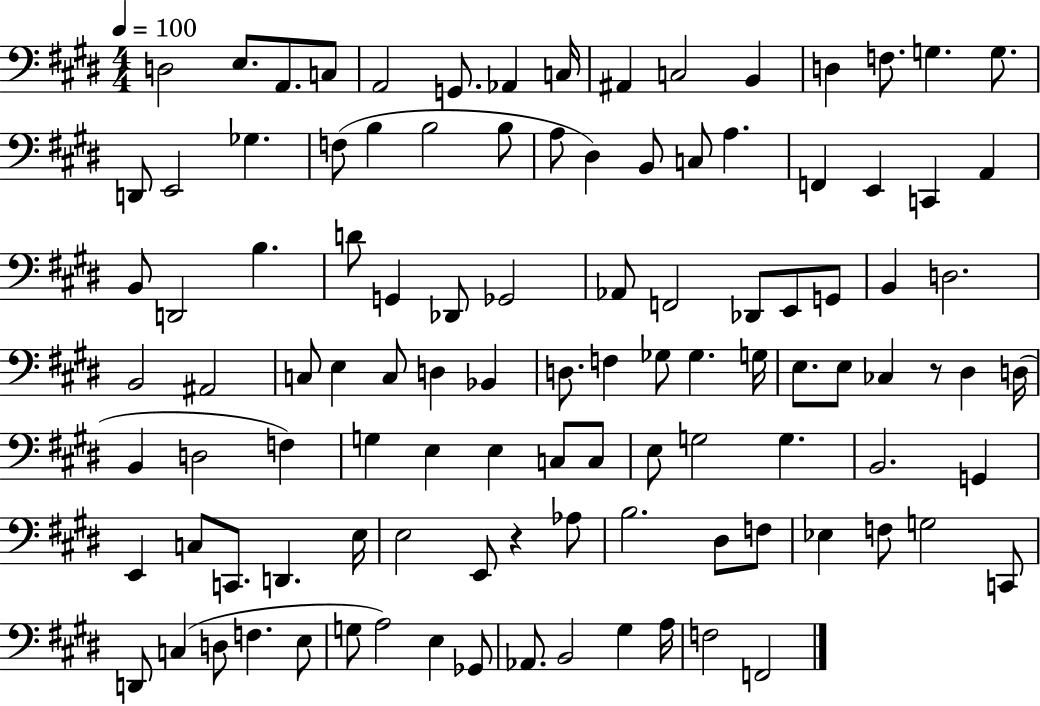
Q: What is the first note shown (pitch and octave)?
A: D3